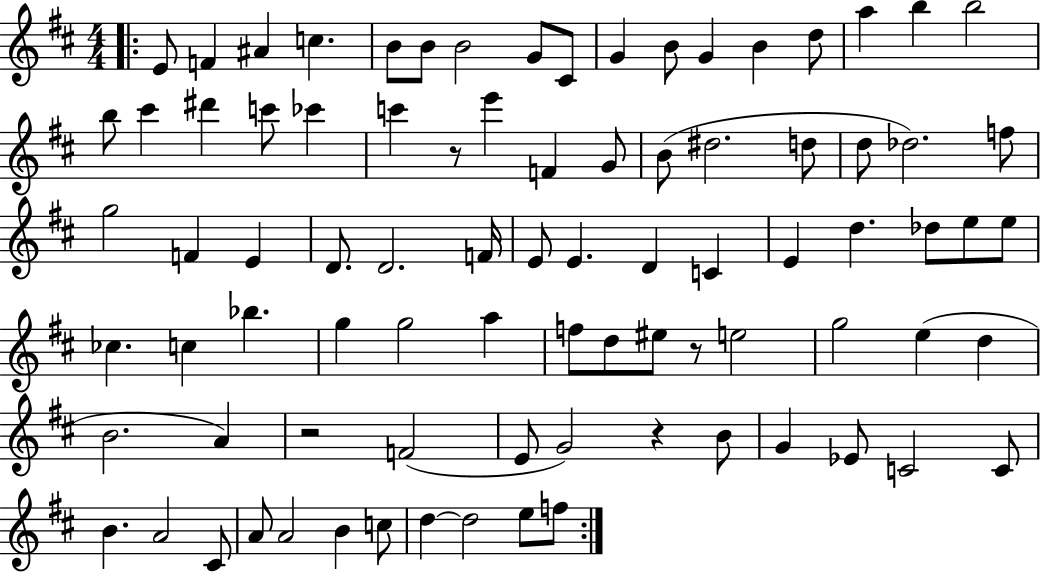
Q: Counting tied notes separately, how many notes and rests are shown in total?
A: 85